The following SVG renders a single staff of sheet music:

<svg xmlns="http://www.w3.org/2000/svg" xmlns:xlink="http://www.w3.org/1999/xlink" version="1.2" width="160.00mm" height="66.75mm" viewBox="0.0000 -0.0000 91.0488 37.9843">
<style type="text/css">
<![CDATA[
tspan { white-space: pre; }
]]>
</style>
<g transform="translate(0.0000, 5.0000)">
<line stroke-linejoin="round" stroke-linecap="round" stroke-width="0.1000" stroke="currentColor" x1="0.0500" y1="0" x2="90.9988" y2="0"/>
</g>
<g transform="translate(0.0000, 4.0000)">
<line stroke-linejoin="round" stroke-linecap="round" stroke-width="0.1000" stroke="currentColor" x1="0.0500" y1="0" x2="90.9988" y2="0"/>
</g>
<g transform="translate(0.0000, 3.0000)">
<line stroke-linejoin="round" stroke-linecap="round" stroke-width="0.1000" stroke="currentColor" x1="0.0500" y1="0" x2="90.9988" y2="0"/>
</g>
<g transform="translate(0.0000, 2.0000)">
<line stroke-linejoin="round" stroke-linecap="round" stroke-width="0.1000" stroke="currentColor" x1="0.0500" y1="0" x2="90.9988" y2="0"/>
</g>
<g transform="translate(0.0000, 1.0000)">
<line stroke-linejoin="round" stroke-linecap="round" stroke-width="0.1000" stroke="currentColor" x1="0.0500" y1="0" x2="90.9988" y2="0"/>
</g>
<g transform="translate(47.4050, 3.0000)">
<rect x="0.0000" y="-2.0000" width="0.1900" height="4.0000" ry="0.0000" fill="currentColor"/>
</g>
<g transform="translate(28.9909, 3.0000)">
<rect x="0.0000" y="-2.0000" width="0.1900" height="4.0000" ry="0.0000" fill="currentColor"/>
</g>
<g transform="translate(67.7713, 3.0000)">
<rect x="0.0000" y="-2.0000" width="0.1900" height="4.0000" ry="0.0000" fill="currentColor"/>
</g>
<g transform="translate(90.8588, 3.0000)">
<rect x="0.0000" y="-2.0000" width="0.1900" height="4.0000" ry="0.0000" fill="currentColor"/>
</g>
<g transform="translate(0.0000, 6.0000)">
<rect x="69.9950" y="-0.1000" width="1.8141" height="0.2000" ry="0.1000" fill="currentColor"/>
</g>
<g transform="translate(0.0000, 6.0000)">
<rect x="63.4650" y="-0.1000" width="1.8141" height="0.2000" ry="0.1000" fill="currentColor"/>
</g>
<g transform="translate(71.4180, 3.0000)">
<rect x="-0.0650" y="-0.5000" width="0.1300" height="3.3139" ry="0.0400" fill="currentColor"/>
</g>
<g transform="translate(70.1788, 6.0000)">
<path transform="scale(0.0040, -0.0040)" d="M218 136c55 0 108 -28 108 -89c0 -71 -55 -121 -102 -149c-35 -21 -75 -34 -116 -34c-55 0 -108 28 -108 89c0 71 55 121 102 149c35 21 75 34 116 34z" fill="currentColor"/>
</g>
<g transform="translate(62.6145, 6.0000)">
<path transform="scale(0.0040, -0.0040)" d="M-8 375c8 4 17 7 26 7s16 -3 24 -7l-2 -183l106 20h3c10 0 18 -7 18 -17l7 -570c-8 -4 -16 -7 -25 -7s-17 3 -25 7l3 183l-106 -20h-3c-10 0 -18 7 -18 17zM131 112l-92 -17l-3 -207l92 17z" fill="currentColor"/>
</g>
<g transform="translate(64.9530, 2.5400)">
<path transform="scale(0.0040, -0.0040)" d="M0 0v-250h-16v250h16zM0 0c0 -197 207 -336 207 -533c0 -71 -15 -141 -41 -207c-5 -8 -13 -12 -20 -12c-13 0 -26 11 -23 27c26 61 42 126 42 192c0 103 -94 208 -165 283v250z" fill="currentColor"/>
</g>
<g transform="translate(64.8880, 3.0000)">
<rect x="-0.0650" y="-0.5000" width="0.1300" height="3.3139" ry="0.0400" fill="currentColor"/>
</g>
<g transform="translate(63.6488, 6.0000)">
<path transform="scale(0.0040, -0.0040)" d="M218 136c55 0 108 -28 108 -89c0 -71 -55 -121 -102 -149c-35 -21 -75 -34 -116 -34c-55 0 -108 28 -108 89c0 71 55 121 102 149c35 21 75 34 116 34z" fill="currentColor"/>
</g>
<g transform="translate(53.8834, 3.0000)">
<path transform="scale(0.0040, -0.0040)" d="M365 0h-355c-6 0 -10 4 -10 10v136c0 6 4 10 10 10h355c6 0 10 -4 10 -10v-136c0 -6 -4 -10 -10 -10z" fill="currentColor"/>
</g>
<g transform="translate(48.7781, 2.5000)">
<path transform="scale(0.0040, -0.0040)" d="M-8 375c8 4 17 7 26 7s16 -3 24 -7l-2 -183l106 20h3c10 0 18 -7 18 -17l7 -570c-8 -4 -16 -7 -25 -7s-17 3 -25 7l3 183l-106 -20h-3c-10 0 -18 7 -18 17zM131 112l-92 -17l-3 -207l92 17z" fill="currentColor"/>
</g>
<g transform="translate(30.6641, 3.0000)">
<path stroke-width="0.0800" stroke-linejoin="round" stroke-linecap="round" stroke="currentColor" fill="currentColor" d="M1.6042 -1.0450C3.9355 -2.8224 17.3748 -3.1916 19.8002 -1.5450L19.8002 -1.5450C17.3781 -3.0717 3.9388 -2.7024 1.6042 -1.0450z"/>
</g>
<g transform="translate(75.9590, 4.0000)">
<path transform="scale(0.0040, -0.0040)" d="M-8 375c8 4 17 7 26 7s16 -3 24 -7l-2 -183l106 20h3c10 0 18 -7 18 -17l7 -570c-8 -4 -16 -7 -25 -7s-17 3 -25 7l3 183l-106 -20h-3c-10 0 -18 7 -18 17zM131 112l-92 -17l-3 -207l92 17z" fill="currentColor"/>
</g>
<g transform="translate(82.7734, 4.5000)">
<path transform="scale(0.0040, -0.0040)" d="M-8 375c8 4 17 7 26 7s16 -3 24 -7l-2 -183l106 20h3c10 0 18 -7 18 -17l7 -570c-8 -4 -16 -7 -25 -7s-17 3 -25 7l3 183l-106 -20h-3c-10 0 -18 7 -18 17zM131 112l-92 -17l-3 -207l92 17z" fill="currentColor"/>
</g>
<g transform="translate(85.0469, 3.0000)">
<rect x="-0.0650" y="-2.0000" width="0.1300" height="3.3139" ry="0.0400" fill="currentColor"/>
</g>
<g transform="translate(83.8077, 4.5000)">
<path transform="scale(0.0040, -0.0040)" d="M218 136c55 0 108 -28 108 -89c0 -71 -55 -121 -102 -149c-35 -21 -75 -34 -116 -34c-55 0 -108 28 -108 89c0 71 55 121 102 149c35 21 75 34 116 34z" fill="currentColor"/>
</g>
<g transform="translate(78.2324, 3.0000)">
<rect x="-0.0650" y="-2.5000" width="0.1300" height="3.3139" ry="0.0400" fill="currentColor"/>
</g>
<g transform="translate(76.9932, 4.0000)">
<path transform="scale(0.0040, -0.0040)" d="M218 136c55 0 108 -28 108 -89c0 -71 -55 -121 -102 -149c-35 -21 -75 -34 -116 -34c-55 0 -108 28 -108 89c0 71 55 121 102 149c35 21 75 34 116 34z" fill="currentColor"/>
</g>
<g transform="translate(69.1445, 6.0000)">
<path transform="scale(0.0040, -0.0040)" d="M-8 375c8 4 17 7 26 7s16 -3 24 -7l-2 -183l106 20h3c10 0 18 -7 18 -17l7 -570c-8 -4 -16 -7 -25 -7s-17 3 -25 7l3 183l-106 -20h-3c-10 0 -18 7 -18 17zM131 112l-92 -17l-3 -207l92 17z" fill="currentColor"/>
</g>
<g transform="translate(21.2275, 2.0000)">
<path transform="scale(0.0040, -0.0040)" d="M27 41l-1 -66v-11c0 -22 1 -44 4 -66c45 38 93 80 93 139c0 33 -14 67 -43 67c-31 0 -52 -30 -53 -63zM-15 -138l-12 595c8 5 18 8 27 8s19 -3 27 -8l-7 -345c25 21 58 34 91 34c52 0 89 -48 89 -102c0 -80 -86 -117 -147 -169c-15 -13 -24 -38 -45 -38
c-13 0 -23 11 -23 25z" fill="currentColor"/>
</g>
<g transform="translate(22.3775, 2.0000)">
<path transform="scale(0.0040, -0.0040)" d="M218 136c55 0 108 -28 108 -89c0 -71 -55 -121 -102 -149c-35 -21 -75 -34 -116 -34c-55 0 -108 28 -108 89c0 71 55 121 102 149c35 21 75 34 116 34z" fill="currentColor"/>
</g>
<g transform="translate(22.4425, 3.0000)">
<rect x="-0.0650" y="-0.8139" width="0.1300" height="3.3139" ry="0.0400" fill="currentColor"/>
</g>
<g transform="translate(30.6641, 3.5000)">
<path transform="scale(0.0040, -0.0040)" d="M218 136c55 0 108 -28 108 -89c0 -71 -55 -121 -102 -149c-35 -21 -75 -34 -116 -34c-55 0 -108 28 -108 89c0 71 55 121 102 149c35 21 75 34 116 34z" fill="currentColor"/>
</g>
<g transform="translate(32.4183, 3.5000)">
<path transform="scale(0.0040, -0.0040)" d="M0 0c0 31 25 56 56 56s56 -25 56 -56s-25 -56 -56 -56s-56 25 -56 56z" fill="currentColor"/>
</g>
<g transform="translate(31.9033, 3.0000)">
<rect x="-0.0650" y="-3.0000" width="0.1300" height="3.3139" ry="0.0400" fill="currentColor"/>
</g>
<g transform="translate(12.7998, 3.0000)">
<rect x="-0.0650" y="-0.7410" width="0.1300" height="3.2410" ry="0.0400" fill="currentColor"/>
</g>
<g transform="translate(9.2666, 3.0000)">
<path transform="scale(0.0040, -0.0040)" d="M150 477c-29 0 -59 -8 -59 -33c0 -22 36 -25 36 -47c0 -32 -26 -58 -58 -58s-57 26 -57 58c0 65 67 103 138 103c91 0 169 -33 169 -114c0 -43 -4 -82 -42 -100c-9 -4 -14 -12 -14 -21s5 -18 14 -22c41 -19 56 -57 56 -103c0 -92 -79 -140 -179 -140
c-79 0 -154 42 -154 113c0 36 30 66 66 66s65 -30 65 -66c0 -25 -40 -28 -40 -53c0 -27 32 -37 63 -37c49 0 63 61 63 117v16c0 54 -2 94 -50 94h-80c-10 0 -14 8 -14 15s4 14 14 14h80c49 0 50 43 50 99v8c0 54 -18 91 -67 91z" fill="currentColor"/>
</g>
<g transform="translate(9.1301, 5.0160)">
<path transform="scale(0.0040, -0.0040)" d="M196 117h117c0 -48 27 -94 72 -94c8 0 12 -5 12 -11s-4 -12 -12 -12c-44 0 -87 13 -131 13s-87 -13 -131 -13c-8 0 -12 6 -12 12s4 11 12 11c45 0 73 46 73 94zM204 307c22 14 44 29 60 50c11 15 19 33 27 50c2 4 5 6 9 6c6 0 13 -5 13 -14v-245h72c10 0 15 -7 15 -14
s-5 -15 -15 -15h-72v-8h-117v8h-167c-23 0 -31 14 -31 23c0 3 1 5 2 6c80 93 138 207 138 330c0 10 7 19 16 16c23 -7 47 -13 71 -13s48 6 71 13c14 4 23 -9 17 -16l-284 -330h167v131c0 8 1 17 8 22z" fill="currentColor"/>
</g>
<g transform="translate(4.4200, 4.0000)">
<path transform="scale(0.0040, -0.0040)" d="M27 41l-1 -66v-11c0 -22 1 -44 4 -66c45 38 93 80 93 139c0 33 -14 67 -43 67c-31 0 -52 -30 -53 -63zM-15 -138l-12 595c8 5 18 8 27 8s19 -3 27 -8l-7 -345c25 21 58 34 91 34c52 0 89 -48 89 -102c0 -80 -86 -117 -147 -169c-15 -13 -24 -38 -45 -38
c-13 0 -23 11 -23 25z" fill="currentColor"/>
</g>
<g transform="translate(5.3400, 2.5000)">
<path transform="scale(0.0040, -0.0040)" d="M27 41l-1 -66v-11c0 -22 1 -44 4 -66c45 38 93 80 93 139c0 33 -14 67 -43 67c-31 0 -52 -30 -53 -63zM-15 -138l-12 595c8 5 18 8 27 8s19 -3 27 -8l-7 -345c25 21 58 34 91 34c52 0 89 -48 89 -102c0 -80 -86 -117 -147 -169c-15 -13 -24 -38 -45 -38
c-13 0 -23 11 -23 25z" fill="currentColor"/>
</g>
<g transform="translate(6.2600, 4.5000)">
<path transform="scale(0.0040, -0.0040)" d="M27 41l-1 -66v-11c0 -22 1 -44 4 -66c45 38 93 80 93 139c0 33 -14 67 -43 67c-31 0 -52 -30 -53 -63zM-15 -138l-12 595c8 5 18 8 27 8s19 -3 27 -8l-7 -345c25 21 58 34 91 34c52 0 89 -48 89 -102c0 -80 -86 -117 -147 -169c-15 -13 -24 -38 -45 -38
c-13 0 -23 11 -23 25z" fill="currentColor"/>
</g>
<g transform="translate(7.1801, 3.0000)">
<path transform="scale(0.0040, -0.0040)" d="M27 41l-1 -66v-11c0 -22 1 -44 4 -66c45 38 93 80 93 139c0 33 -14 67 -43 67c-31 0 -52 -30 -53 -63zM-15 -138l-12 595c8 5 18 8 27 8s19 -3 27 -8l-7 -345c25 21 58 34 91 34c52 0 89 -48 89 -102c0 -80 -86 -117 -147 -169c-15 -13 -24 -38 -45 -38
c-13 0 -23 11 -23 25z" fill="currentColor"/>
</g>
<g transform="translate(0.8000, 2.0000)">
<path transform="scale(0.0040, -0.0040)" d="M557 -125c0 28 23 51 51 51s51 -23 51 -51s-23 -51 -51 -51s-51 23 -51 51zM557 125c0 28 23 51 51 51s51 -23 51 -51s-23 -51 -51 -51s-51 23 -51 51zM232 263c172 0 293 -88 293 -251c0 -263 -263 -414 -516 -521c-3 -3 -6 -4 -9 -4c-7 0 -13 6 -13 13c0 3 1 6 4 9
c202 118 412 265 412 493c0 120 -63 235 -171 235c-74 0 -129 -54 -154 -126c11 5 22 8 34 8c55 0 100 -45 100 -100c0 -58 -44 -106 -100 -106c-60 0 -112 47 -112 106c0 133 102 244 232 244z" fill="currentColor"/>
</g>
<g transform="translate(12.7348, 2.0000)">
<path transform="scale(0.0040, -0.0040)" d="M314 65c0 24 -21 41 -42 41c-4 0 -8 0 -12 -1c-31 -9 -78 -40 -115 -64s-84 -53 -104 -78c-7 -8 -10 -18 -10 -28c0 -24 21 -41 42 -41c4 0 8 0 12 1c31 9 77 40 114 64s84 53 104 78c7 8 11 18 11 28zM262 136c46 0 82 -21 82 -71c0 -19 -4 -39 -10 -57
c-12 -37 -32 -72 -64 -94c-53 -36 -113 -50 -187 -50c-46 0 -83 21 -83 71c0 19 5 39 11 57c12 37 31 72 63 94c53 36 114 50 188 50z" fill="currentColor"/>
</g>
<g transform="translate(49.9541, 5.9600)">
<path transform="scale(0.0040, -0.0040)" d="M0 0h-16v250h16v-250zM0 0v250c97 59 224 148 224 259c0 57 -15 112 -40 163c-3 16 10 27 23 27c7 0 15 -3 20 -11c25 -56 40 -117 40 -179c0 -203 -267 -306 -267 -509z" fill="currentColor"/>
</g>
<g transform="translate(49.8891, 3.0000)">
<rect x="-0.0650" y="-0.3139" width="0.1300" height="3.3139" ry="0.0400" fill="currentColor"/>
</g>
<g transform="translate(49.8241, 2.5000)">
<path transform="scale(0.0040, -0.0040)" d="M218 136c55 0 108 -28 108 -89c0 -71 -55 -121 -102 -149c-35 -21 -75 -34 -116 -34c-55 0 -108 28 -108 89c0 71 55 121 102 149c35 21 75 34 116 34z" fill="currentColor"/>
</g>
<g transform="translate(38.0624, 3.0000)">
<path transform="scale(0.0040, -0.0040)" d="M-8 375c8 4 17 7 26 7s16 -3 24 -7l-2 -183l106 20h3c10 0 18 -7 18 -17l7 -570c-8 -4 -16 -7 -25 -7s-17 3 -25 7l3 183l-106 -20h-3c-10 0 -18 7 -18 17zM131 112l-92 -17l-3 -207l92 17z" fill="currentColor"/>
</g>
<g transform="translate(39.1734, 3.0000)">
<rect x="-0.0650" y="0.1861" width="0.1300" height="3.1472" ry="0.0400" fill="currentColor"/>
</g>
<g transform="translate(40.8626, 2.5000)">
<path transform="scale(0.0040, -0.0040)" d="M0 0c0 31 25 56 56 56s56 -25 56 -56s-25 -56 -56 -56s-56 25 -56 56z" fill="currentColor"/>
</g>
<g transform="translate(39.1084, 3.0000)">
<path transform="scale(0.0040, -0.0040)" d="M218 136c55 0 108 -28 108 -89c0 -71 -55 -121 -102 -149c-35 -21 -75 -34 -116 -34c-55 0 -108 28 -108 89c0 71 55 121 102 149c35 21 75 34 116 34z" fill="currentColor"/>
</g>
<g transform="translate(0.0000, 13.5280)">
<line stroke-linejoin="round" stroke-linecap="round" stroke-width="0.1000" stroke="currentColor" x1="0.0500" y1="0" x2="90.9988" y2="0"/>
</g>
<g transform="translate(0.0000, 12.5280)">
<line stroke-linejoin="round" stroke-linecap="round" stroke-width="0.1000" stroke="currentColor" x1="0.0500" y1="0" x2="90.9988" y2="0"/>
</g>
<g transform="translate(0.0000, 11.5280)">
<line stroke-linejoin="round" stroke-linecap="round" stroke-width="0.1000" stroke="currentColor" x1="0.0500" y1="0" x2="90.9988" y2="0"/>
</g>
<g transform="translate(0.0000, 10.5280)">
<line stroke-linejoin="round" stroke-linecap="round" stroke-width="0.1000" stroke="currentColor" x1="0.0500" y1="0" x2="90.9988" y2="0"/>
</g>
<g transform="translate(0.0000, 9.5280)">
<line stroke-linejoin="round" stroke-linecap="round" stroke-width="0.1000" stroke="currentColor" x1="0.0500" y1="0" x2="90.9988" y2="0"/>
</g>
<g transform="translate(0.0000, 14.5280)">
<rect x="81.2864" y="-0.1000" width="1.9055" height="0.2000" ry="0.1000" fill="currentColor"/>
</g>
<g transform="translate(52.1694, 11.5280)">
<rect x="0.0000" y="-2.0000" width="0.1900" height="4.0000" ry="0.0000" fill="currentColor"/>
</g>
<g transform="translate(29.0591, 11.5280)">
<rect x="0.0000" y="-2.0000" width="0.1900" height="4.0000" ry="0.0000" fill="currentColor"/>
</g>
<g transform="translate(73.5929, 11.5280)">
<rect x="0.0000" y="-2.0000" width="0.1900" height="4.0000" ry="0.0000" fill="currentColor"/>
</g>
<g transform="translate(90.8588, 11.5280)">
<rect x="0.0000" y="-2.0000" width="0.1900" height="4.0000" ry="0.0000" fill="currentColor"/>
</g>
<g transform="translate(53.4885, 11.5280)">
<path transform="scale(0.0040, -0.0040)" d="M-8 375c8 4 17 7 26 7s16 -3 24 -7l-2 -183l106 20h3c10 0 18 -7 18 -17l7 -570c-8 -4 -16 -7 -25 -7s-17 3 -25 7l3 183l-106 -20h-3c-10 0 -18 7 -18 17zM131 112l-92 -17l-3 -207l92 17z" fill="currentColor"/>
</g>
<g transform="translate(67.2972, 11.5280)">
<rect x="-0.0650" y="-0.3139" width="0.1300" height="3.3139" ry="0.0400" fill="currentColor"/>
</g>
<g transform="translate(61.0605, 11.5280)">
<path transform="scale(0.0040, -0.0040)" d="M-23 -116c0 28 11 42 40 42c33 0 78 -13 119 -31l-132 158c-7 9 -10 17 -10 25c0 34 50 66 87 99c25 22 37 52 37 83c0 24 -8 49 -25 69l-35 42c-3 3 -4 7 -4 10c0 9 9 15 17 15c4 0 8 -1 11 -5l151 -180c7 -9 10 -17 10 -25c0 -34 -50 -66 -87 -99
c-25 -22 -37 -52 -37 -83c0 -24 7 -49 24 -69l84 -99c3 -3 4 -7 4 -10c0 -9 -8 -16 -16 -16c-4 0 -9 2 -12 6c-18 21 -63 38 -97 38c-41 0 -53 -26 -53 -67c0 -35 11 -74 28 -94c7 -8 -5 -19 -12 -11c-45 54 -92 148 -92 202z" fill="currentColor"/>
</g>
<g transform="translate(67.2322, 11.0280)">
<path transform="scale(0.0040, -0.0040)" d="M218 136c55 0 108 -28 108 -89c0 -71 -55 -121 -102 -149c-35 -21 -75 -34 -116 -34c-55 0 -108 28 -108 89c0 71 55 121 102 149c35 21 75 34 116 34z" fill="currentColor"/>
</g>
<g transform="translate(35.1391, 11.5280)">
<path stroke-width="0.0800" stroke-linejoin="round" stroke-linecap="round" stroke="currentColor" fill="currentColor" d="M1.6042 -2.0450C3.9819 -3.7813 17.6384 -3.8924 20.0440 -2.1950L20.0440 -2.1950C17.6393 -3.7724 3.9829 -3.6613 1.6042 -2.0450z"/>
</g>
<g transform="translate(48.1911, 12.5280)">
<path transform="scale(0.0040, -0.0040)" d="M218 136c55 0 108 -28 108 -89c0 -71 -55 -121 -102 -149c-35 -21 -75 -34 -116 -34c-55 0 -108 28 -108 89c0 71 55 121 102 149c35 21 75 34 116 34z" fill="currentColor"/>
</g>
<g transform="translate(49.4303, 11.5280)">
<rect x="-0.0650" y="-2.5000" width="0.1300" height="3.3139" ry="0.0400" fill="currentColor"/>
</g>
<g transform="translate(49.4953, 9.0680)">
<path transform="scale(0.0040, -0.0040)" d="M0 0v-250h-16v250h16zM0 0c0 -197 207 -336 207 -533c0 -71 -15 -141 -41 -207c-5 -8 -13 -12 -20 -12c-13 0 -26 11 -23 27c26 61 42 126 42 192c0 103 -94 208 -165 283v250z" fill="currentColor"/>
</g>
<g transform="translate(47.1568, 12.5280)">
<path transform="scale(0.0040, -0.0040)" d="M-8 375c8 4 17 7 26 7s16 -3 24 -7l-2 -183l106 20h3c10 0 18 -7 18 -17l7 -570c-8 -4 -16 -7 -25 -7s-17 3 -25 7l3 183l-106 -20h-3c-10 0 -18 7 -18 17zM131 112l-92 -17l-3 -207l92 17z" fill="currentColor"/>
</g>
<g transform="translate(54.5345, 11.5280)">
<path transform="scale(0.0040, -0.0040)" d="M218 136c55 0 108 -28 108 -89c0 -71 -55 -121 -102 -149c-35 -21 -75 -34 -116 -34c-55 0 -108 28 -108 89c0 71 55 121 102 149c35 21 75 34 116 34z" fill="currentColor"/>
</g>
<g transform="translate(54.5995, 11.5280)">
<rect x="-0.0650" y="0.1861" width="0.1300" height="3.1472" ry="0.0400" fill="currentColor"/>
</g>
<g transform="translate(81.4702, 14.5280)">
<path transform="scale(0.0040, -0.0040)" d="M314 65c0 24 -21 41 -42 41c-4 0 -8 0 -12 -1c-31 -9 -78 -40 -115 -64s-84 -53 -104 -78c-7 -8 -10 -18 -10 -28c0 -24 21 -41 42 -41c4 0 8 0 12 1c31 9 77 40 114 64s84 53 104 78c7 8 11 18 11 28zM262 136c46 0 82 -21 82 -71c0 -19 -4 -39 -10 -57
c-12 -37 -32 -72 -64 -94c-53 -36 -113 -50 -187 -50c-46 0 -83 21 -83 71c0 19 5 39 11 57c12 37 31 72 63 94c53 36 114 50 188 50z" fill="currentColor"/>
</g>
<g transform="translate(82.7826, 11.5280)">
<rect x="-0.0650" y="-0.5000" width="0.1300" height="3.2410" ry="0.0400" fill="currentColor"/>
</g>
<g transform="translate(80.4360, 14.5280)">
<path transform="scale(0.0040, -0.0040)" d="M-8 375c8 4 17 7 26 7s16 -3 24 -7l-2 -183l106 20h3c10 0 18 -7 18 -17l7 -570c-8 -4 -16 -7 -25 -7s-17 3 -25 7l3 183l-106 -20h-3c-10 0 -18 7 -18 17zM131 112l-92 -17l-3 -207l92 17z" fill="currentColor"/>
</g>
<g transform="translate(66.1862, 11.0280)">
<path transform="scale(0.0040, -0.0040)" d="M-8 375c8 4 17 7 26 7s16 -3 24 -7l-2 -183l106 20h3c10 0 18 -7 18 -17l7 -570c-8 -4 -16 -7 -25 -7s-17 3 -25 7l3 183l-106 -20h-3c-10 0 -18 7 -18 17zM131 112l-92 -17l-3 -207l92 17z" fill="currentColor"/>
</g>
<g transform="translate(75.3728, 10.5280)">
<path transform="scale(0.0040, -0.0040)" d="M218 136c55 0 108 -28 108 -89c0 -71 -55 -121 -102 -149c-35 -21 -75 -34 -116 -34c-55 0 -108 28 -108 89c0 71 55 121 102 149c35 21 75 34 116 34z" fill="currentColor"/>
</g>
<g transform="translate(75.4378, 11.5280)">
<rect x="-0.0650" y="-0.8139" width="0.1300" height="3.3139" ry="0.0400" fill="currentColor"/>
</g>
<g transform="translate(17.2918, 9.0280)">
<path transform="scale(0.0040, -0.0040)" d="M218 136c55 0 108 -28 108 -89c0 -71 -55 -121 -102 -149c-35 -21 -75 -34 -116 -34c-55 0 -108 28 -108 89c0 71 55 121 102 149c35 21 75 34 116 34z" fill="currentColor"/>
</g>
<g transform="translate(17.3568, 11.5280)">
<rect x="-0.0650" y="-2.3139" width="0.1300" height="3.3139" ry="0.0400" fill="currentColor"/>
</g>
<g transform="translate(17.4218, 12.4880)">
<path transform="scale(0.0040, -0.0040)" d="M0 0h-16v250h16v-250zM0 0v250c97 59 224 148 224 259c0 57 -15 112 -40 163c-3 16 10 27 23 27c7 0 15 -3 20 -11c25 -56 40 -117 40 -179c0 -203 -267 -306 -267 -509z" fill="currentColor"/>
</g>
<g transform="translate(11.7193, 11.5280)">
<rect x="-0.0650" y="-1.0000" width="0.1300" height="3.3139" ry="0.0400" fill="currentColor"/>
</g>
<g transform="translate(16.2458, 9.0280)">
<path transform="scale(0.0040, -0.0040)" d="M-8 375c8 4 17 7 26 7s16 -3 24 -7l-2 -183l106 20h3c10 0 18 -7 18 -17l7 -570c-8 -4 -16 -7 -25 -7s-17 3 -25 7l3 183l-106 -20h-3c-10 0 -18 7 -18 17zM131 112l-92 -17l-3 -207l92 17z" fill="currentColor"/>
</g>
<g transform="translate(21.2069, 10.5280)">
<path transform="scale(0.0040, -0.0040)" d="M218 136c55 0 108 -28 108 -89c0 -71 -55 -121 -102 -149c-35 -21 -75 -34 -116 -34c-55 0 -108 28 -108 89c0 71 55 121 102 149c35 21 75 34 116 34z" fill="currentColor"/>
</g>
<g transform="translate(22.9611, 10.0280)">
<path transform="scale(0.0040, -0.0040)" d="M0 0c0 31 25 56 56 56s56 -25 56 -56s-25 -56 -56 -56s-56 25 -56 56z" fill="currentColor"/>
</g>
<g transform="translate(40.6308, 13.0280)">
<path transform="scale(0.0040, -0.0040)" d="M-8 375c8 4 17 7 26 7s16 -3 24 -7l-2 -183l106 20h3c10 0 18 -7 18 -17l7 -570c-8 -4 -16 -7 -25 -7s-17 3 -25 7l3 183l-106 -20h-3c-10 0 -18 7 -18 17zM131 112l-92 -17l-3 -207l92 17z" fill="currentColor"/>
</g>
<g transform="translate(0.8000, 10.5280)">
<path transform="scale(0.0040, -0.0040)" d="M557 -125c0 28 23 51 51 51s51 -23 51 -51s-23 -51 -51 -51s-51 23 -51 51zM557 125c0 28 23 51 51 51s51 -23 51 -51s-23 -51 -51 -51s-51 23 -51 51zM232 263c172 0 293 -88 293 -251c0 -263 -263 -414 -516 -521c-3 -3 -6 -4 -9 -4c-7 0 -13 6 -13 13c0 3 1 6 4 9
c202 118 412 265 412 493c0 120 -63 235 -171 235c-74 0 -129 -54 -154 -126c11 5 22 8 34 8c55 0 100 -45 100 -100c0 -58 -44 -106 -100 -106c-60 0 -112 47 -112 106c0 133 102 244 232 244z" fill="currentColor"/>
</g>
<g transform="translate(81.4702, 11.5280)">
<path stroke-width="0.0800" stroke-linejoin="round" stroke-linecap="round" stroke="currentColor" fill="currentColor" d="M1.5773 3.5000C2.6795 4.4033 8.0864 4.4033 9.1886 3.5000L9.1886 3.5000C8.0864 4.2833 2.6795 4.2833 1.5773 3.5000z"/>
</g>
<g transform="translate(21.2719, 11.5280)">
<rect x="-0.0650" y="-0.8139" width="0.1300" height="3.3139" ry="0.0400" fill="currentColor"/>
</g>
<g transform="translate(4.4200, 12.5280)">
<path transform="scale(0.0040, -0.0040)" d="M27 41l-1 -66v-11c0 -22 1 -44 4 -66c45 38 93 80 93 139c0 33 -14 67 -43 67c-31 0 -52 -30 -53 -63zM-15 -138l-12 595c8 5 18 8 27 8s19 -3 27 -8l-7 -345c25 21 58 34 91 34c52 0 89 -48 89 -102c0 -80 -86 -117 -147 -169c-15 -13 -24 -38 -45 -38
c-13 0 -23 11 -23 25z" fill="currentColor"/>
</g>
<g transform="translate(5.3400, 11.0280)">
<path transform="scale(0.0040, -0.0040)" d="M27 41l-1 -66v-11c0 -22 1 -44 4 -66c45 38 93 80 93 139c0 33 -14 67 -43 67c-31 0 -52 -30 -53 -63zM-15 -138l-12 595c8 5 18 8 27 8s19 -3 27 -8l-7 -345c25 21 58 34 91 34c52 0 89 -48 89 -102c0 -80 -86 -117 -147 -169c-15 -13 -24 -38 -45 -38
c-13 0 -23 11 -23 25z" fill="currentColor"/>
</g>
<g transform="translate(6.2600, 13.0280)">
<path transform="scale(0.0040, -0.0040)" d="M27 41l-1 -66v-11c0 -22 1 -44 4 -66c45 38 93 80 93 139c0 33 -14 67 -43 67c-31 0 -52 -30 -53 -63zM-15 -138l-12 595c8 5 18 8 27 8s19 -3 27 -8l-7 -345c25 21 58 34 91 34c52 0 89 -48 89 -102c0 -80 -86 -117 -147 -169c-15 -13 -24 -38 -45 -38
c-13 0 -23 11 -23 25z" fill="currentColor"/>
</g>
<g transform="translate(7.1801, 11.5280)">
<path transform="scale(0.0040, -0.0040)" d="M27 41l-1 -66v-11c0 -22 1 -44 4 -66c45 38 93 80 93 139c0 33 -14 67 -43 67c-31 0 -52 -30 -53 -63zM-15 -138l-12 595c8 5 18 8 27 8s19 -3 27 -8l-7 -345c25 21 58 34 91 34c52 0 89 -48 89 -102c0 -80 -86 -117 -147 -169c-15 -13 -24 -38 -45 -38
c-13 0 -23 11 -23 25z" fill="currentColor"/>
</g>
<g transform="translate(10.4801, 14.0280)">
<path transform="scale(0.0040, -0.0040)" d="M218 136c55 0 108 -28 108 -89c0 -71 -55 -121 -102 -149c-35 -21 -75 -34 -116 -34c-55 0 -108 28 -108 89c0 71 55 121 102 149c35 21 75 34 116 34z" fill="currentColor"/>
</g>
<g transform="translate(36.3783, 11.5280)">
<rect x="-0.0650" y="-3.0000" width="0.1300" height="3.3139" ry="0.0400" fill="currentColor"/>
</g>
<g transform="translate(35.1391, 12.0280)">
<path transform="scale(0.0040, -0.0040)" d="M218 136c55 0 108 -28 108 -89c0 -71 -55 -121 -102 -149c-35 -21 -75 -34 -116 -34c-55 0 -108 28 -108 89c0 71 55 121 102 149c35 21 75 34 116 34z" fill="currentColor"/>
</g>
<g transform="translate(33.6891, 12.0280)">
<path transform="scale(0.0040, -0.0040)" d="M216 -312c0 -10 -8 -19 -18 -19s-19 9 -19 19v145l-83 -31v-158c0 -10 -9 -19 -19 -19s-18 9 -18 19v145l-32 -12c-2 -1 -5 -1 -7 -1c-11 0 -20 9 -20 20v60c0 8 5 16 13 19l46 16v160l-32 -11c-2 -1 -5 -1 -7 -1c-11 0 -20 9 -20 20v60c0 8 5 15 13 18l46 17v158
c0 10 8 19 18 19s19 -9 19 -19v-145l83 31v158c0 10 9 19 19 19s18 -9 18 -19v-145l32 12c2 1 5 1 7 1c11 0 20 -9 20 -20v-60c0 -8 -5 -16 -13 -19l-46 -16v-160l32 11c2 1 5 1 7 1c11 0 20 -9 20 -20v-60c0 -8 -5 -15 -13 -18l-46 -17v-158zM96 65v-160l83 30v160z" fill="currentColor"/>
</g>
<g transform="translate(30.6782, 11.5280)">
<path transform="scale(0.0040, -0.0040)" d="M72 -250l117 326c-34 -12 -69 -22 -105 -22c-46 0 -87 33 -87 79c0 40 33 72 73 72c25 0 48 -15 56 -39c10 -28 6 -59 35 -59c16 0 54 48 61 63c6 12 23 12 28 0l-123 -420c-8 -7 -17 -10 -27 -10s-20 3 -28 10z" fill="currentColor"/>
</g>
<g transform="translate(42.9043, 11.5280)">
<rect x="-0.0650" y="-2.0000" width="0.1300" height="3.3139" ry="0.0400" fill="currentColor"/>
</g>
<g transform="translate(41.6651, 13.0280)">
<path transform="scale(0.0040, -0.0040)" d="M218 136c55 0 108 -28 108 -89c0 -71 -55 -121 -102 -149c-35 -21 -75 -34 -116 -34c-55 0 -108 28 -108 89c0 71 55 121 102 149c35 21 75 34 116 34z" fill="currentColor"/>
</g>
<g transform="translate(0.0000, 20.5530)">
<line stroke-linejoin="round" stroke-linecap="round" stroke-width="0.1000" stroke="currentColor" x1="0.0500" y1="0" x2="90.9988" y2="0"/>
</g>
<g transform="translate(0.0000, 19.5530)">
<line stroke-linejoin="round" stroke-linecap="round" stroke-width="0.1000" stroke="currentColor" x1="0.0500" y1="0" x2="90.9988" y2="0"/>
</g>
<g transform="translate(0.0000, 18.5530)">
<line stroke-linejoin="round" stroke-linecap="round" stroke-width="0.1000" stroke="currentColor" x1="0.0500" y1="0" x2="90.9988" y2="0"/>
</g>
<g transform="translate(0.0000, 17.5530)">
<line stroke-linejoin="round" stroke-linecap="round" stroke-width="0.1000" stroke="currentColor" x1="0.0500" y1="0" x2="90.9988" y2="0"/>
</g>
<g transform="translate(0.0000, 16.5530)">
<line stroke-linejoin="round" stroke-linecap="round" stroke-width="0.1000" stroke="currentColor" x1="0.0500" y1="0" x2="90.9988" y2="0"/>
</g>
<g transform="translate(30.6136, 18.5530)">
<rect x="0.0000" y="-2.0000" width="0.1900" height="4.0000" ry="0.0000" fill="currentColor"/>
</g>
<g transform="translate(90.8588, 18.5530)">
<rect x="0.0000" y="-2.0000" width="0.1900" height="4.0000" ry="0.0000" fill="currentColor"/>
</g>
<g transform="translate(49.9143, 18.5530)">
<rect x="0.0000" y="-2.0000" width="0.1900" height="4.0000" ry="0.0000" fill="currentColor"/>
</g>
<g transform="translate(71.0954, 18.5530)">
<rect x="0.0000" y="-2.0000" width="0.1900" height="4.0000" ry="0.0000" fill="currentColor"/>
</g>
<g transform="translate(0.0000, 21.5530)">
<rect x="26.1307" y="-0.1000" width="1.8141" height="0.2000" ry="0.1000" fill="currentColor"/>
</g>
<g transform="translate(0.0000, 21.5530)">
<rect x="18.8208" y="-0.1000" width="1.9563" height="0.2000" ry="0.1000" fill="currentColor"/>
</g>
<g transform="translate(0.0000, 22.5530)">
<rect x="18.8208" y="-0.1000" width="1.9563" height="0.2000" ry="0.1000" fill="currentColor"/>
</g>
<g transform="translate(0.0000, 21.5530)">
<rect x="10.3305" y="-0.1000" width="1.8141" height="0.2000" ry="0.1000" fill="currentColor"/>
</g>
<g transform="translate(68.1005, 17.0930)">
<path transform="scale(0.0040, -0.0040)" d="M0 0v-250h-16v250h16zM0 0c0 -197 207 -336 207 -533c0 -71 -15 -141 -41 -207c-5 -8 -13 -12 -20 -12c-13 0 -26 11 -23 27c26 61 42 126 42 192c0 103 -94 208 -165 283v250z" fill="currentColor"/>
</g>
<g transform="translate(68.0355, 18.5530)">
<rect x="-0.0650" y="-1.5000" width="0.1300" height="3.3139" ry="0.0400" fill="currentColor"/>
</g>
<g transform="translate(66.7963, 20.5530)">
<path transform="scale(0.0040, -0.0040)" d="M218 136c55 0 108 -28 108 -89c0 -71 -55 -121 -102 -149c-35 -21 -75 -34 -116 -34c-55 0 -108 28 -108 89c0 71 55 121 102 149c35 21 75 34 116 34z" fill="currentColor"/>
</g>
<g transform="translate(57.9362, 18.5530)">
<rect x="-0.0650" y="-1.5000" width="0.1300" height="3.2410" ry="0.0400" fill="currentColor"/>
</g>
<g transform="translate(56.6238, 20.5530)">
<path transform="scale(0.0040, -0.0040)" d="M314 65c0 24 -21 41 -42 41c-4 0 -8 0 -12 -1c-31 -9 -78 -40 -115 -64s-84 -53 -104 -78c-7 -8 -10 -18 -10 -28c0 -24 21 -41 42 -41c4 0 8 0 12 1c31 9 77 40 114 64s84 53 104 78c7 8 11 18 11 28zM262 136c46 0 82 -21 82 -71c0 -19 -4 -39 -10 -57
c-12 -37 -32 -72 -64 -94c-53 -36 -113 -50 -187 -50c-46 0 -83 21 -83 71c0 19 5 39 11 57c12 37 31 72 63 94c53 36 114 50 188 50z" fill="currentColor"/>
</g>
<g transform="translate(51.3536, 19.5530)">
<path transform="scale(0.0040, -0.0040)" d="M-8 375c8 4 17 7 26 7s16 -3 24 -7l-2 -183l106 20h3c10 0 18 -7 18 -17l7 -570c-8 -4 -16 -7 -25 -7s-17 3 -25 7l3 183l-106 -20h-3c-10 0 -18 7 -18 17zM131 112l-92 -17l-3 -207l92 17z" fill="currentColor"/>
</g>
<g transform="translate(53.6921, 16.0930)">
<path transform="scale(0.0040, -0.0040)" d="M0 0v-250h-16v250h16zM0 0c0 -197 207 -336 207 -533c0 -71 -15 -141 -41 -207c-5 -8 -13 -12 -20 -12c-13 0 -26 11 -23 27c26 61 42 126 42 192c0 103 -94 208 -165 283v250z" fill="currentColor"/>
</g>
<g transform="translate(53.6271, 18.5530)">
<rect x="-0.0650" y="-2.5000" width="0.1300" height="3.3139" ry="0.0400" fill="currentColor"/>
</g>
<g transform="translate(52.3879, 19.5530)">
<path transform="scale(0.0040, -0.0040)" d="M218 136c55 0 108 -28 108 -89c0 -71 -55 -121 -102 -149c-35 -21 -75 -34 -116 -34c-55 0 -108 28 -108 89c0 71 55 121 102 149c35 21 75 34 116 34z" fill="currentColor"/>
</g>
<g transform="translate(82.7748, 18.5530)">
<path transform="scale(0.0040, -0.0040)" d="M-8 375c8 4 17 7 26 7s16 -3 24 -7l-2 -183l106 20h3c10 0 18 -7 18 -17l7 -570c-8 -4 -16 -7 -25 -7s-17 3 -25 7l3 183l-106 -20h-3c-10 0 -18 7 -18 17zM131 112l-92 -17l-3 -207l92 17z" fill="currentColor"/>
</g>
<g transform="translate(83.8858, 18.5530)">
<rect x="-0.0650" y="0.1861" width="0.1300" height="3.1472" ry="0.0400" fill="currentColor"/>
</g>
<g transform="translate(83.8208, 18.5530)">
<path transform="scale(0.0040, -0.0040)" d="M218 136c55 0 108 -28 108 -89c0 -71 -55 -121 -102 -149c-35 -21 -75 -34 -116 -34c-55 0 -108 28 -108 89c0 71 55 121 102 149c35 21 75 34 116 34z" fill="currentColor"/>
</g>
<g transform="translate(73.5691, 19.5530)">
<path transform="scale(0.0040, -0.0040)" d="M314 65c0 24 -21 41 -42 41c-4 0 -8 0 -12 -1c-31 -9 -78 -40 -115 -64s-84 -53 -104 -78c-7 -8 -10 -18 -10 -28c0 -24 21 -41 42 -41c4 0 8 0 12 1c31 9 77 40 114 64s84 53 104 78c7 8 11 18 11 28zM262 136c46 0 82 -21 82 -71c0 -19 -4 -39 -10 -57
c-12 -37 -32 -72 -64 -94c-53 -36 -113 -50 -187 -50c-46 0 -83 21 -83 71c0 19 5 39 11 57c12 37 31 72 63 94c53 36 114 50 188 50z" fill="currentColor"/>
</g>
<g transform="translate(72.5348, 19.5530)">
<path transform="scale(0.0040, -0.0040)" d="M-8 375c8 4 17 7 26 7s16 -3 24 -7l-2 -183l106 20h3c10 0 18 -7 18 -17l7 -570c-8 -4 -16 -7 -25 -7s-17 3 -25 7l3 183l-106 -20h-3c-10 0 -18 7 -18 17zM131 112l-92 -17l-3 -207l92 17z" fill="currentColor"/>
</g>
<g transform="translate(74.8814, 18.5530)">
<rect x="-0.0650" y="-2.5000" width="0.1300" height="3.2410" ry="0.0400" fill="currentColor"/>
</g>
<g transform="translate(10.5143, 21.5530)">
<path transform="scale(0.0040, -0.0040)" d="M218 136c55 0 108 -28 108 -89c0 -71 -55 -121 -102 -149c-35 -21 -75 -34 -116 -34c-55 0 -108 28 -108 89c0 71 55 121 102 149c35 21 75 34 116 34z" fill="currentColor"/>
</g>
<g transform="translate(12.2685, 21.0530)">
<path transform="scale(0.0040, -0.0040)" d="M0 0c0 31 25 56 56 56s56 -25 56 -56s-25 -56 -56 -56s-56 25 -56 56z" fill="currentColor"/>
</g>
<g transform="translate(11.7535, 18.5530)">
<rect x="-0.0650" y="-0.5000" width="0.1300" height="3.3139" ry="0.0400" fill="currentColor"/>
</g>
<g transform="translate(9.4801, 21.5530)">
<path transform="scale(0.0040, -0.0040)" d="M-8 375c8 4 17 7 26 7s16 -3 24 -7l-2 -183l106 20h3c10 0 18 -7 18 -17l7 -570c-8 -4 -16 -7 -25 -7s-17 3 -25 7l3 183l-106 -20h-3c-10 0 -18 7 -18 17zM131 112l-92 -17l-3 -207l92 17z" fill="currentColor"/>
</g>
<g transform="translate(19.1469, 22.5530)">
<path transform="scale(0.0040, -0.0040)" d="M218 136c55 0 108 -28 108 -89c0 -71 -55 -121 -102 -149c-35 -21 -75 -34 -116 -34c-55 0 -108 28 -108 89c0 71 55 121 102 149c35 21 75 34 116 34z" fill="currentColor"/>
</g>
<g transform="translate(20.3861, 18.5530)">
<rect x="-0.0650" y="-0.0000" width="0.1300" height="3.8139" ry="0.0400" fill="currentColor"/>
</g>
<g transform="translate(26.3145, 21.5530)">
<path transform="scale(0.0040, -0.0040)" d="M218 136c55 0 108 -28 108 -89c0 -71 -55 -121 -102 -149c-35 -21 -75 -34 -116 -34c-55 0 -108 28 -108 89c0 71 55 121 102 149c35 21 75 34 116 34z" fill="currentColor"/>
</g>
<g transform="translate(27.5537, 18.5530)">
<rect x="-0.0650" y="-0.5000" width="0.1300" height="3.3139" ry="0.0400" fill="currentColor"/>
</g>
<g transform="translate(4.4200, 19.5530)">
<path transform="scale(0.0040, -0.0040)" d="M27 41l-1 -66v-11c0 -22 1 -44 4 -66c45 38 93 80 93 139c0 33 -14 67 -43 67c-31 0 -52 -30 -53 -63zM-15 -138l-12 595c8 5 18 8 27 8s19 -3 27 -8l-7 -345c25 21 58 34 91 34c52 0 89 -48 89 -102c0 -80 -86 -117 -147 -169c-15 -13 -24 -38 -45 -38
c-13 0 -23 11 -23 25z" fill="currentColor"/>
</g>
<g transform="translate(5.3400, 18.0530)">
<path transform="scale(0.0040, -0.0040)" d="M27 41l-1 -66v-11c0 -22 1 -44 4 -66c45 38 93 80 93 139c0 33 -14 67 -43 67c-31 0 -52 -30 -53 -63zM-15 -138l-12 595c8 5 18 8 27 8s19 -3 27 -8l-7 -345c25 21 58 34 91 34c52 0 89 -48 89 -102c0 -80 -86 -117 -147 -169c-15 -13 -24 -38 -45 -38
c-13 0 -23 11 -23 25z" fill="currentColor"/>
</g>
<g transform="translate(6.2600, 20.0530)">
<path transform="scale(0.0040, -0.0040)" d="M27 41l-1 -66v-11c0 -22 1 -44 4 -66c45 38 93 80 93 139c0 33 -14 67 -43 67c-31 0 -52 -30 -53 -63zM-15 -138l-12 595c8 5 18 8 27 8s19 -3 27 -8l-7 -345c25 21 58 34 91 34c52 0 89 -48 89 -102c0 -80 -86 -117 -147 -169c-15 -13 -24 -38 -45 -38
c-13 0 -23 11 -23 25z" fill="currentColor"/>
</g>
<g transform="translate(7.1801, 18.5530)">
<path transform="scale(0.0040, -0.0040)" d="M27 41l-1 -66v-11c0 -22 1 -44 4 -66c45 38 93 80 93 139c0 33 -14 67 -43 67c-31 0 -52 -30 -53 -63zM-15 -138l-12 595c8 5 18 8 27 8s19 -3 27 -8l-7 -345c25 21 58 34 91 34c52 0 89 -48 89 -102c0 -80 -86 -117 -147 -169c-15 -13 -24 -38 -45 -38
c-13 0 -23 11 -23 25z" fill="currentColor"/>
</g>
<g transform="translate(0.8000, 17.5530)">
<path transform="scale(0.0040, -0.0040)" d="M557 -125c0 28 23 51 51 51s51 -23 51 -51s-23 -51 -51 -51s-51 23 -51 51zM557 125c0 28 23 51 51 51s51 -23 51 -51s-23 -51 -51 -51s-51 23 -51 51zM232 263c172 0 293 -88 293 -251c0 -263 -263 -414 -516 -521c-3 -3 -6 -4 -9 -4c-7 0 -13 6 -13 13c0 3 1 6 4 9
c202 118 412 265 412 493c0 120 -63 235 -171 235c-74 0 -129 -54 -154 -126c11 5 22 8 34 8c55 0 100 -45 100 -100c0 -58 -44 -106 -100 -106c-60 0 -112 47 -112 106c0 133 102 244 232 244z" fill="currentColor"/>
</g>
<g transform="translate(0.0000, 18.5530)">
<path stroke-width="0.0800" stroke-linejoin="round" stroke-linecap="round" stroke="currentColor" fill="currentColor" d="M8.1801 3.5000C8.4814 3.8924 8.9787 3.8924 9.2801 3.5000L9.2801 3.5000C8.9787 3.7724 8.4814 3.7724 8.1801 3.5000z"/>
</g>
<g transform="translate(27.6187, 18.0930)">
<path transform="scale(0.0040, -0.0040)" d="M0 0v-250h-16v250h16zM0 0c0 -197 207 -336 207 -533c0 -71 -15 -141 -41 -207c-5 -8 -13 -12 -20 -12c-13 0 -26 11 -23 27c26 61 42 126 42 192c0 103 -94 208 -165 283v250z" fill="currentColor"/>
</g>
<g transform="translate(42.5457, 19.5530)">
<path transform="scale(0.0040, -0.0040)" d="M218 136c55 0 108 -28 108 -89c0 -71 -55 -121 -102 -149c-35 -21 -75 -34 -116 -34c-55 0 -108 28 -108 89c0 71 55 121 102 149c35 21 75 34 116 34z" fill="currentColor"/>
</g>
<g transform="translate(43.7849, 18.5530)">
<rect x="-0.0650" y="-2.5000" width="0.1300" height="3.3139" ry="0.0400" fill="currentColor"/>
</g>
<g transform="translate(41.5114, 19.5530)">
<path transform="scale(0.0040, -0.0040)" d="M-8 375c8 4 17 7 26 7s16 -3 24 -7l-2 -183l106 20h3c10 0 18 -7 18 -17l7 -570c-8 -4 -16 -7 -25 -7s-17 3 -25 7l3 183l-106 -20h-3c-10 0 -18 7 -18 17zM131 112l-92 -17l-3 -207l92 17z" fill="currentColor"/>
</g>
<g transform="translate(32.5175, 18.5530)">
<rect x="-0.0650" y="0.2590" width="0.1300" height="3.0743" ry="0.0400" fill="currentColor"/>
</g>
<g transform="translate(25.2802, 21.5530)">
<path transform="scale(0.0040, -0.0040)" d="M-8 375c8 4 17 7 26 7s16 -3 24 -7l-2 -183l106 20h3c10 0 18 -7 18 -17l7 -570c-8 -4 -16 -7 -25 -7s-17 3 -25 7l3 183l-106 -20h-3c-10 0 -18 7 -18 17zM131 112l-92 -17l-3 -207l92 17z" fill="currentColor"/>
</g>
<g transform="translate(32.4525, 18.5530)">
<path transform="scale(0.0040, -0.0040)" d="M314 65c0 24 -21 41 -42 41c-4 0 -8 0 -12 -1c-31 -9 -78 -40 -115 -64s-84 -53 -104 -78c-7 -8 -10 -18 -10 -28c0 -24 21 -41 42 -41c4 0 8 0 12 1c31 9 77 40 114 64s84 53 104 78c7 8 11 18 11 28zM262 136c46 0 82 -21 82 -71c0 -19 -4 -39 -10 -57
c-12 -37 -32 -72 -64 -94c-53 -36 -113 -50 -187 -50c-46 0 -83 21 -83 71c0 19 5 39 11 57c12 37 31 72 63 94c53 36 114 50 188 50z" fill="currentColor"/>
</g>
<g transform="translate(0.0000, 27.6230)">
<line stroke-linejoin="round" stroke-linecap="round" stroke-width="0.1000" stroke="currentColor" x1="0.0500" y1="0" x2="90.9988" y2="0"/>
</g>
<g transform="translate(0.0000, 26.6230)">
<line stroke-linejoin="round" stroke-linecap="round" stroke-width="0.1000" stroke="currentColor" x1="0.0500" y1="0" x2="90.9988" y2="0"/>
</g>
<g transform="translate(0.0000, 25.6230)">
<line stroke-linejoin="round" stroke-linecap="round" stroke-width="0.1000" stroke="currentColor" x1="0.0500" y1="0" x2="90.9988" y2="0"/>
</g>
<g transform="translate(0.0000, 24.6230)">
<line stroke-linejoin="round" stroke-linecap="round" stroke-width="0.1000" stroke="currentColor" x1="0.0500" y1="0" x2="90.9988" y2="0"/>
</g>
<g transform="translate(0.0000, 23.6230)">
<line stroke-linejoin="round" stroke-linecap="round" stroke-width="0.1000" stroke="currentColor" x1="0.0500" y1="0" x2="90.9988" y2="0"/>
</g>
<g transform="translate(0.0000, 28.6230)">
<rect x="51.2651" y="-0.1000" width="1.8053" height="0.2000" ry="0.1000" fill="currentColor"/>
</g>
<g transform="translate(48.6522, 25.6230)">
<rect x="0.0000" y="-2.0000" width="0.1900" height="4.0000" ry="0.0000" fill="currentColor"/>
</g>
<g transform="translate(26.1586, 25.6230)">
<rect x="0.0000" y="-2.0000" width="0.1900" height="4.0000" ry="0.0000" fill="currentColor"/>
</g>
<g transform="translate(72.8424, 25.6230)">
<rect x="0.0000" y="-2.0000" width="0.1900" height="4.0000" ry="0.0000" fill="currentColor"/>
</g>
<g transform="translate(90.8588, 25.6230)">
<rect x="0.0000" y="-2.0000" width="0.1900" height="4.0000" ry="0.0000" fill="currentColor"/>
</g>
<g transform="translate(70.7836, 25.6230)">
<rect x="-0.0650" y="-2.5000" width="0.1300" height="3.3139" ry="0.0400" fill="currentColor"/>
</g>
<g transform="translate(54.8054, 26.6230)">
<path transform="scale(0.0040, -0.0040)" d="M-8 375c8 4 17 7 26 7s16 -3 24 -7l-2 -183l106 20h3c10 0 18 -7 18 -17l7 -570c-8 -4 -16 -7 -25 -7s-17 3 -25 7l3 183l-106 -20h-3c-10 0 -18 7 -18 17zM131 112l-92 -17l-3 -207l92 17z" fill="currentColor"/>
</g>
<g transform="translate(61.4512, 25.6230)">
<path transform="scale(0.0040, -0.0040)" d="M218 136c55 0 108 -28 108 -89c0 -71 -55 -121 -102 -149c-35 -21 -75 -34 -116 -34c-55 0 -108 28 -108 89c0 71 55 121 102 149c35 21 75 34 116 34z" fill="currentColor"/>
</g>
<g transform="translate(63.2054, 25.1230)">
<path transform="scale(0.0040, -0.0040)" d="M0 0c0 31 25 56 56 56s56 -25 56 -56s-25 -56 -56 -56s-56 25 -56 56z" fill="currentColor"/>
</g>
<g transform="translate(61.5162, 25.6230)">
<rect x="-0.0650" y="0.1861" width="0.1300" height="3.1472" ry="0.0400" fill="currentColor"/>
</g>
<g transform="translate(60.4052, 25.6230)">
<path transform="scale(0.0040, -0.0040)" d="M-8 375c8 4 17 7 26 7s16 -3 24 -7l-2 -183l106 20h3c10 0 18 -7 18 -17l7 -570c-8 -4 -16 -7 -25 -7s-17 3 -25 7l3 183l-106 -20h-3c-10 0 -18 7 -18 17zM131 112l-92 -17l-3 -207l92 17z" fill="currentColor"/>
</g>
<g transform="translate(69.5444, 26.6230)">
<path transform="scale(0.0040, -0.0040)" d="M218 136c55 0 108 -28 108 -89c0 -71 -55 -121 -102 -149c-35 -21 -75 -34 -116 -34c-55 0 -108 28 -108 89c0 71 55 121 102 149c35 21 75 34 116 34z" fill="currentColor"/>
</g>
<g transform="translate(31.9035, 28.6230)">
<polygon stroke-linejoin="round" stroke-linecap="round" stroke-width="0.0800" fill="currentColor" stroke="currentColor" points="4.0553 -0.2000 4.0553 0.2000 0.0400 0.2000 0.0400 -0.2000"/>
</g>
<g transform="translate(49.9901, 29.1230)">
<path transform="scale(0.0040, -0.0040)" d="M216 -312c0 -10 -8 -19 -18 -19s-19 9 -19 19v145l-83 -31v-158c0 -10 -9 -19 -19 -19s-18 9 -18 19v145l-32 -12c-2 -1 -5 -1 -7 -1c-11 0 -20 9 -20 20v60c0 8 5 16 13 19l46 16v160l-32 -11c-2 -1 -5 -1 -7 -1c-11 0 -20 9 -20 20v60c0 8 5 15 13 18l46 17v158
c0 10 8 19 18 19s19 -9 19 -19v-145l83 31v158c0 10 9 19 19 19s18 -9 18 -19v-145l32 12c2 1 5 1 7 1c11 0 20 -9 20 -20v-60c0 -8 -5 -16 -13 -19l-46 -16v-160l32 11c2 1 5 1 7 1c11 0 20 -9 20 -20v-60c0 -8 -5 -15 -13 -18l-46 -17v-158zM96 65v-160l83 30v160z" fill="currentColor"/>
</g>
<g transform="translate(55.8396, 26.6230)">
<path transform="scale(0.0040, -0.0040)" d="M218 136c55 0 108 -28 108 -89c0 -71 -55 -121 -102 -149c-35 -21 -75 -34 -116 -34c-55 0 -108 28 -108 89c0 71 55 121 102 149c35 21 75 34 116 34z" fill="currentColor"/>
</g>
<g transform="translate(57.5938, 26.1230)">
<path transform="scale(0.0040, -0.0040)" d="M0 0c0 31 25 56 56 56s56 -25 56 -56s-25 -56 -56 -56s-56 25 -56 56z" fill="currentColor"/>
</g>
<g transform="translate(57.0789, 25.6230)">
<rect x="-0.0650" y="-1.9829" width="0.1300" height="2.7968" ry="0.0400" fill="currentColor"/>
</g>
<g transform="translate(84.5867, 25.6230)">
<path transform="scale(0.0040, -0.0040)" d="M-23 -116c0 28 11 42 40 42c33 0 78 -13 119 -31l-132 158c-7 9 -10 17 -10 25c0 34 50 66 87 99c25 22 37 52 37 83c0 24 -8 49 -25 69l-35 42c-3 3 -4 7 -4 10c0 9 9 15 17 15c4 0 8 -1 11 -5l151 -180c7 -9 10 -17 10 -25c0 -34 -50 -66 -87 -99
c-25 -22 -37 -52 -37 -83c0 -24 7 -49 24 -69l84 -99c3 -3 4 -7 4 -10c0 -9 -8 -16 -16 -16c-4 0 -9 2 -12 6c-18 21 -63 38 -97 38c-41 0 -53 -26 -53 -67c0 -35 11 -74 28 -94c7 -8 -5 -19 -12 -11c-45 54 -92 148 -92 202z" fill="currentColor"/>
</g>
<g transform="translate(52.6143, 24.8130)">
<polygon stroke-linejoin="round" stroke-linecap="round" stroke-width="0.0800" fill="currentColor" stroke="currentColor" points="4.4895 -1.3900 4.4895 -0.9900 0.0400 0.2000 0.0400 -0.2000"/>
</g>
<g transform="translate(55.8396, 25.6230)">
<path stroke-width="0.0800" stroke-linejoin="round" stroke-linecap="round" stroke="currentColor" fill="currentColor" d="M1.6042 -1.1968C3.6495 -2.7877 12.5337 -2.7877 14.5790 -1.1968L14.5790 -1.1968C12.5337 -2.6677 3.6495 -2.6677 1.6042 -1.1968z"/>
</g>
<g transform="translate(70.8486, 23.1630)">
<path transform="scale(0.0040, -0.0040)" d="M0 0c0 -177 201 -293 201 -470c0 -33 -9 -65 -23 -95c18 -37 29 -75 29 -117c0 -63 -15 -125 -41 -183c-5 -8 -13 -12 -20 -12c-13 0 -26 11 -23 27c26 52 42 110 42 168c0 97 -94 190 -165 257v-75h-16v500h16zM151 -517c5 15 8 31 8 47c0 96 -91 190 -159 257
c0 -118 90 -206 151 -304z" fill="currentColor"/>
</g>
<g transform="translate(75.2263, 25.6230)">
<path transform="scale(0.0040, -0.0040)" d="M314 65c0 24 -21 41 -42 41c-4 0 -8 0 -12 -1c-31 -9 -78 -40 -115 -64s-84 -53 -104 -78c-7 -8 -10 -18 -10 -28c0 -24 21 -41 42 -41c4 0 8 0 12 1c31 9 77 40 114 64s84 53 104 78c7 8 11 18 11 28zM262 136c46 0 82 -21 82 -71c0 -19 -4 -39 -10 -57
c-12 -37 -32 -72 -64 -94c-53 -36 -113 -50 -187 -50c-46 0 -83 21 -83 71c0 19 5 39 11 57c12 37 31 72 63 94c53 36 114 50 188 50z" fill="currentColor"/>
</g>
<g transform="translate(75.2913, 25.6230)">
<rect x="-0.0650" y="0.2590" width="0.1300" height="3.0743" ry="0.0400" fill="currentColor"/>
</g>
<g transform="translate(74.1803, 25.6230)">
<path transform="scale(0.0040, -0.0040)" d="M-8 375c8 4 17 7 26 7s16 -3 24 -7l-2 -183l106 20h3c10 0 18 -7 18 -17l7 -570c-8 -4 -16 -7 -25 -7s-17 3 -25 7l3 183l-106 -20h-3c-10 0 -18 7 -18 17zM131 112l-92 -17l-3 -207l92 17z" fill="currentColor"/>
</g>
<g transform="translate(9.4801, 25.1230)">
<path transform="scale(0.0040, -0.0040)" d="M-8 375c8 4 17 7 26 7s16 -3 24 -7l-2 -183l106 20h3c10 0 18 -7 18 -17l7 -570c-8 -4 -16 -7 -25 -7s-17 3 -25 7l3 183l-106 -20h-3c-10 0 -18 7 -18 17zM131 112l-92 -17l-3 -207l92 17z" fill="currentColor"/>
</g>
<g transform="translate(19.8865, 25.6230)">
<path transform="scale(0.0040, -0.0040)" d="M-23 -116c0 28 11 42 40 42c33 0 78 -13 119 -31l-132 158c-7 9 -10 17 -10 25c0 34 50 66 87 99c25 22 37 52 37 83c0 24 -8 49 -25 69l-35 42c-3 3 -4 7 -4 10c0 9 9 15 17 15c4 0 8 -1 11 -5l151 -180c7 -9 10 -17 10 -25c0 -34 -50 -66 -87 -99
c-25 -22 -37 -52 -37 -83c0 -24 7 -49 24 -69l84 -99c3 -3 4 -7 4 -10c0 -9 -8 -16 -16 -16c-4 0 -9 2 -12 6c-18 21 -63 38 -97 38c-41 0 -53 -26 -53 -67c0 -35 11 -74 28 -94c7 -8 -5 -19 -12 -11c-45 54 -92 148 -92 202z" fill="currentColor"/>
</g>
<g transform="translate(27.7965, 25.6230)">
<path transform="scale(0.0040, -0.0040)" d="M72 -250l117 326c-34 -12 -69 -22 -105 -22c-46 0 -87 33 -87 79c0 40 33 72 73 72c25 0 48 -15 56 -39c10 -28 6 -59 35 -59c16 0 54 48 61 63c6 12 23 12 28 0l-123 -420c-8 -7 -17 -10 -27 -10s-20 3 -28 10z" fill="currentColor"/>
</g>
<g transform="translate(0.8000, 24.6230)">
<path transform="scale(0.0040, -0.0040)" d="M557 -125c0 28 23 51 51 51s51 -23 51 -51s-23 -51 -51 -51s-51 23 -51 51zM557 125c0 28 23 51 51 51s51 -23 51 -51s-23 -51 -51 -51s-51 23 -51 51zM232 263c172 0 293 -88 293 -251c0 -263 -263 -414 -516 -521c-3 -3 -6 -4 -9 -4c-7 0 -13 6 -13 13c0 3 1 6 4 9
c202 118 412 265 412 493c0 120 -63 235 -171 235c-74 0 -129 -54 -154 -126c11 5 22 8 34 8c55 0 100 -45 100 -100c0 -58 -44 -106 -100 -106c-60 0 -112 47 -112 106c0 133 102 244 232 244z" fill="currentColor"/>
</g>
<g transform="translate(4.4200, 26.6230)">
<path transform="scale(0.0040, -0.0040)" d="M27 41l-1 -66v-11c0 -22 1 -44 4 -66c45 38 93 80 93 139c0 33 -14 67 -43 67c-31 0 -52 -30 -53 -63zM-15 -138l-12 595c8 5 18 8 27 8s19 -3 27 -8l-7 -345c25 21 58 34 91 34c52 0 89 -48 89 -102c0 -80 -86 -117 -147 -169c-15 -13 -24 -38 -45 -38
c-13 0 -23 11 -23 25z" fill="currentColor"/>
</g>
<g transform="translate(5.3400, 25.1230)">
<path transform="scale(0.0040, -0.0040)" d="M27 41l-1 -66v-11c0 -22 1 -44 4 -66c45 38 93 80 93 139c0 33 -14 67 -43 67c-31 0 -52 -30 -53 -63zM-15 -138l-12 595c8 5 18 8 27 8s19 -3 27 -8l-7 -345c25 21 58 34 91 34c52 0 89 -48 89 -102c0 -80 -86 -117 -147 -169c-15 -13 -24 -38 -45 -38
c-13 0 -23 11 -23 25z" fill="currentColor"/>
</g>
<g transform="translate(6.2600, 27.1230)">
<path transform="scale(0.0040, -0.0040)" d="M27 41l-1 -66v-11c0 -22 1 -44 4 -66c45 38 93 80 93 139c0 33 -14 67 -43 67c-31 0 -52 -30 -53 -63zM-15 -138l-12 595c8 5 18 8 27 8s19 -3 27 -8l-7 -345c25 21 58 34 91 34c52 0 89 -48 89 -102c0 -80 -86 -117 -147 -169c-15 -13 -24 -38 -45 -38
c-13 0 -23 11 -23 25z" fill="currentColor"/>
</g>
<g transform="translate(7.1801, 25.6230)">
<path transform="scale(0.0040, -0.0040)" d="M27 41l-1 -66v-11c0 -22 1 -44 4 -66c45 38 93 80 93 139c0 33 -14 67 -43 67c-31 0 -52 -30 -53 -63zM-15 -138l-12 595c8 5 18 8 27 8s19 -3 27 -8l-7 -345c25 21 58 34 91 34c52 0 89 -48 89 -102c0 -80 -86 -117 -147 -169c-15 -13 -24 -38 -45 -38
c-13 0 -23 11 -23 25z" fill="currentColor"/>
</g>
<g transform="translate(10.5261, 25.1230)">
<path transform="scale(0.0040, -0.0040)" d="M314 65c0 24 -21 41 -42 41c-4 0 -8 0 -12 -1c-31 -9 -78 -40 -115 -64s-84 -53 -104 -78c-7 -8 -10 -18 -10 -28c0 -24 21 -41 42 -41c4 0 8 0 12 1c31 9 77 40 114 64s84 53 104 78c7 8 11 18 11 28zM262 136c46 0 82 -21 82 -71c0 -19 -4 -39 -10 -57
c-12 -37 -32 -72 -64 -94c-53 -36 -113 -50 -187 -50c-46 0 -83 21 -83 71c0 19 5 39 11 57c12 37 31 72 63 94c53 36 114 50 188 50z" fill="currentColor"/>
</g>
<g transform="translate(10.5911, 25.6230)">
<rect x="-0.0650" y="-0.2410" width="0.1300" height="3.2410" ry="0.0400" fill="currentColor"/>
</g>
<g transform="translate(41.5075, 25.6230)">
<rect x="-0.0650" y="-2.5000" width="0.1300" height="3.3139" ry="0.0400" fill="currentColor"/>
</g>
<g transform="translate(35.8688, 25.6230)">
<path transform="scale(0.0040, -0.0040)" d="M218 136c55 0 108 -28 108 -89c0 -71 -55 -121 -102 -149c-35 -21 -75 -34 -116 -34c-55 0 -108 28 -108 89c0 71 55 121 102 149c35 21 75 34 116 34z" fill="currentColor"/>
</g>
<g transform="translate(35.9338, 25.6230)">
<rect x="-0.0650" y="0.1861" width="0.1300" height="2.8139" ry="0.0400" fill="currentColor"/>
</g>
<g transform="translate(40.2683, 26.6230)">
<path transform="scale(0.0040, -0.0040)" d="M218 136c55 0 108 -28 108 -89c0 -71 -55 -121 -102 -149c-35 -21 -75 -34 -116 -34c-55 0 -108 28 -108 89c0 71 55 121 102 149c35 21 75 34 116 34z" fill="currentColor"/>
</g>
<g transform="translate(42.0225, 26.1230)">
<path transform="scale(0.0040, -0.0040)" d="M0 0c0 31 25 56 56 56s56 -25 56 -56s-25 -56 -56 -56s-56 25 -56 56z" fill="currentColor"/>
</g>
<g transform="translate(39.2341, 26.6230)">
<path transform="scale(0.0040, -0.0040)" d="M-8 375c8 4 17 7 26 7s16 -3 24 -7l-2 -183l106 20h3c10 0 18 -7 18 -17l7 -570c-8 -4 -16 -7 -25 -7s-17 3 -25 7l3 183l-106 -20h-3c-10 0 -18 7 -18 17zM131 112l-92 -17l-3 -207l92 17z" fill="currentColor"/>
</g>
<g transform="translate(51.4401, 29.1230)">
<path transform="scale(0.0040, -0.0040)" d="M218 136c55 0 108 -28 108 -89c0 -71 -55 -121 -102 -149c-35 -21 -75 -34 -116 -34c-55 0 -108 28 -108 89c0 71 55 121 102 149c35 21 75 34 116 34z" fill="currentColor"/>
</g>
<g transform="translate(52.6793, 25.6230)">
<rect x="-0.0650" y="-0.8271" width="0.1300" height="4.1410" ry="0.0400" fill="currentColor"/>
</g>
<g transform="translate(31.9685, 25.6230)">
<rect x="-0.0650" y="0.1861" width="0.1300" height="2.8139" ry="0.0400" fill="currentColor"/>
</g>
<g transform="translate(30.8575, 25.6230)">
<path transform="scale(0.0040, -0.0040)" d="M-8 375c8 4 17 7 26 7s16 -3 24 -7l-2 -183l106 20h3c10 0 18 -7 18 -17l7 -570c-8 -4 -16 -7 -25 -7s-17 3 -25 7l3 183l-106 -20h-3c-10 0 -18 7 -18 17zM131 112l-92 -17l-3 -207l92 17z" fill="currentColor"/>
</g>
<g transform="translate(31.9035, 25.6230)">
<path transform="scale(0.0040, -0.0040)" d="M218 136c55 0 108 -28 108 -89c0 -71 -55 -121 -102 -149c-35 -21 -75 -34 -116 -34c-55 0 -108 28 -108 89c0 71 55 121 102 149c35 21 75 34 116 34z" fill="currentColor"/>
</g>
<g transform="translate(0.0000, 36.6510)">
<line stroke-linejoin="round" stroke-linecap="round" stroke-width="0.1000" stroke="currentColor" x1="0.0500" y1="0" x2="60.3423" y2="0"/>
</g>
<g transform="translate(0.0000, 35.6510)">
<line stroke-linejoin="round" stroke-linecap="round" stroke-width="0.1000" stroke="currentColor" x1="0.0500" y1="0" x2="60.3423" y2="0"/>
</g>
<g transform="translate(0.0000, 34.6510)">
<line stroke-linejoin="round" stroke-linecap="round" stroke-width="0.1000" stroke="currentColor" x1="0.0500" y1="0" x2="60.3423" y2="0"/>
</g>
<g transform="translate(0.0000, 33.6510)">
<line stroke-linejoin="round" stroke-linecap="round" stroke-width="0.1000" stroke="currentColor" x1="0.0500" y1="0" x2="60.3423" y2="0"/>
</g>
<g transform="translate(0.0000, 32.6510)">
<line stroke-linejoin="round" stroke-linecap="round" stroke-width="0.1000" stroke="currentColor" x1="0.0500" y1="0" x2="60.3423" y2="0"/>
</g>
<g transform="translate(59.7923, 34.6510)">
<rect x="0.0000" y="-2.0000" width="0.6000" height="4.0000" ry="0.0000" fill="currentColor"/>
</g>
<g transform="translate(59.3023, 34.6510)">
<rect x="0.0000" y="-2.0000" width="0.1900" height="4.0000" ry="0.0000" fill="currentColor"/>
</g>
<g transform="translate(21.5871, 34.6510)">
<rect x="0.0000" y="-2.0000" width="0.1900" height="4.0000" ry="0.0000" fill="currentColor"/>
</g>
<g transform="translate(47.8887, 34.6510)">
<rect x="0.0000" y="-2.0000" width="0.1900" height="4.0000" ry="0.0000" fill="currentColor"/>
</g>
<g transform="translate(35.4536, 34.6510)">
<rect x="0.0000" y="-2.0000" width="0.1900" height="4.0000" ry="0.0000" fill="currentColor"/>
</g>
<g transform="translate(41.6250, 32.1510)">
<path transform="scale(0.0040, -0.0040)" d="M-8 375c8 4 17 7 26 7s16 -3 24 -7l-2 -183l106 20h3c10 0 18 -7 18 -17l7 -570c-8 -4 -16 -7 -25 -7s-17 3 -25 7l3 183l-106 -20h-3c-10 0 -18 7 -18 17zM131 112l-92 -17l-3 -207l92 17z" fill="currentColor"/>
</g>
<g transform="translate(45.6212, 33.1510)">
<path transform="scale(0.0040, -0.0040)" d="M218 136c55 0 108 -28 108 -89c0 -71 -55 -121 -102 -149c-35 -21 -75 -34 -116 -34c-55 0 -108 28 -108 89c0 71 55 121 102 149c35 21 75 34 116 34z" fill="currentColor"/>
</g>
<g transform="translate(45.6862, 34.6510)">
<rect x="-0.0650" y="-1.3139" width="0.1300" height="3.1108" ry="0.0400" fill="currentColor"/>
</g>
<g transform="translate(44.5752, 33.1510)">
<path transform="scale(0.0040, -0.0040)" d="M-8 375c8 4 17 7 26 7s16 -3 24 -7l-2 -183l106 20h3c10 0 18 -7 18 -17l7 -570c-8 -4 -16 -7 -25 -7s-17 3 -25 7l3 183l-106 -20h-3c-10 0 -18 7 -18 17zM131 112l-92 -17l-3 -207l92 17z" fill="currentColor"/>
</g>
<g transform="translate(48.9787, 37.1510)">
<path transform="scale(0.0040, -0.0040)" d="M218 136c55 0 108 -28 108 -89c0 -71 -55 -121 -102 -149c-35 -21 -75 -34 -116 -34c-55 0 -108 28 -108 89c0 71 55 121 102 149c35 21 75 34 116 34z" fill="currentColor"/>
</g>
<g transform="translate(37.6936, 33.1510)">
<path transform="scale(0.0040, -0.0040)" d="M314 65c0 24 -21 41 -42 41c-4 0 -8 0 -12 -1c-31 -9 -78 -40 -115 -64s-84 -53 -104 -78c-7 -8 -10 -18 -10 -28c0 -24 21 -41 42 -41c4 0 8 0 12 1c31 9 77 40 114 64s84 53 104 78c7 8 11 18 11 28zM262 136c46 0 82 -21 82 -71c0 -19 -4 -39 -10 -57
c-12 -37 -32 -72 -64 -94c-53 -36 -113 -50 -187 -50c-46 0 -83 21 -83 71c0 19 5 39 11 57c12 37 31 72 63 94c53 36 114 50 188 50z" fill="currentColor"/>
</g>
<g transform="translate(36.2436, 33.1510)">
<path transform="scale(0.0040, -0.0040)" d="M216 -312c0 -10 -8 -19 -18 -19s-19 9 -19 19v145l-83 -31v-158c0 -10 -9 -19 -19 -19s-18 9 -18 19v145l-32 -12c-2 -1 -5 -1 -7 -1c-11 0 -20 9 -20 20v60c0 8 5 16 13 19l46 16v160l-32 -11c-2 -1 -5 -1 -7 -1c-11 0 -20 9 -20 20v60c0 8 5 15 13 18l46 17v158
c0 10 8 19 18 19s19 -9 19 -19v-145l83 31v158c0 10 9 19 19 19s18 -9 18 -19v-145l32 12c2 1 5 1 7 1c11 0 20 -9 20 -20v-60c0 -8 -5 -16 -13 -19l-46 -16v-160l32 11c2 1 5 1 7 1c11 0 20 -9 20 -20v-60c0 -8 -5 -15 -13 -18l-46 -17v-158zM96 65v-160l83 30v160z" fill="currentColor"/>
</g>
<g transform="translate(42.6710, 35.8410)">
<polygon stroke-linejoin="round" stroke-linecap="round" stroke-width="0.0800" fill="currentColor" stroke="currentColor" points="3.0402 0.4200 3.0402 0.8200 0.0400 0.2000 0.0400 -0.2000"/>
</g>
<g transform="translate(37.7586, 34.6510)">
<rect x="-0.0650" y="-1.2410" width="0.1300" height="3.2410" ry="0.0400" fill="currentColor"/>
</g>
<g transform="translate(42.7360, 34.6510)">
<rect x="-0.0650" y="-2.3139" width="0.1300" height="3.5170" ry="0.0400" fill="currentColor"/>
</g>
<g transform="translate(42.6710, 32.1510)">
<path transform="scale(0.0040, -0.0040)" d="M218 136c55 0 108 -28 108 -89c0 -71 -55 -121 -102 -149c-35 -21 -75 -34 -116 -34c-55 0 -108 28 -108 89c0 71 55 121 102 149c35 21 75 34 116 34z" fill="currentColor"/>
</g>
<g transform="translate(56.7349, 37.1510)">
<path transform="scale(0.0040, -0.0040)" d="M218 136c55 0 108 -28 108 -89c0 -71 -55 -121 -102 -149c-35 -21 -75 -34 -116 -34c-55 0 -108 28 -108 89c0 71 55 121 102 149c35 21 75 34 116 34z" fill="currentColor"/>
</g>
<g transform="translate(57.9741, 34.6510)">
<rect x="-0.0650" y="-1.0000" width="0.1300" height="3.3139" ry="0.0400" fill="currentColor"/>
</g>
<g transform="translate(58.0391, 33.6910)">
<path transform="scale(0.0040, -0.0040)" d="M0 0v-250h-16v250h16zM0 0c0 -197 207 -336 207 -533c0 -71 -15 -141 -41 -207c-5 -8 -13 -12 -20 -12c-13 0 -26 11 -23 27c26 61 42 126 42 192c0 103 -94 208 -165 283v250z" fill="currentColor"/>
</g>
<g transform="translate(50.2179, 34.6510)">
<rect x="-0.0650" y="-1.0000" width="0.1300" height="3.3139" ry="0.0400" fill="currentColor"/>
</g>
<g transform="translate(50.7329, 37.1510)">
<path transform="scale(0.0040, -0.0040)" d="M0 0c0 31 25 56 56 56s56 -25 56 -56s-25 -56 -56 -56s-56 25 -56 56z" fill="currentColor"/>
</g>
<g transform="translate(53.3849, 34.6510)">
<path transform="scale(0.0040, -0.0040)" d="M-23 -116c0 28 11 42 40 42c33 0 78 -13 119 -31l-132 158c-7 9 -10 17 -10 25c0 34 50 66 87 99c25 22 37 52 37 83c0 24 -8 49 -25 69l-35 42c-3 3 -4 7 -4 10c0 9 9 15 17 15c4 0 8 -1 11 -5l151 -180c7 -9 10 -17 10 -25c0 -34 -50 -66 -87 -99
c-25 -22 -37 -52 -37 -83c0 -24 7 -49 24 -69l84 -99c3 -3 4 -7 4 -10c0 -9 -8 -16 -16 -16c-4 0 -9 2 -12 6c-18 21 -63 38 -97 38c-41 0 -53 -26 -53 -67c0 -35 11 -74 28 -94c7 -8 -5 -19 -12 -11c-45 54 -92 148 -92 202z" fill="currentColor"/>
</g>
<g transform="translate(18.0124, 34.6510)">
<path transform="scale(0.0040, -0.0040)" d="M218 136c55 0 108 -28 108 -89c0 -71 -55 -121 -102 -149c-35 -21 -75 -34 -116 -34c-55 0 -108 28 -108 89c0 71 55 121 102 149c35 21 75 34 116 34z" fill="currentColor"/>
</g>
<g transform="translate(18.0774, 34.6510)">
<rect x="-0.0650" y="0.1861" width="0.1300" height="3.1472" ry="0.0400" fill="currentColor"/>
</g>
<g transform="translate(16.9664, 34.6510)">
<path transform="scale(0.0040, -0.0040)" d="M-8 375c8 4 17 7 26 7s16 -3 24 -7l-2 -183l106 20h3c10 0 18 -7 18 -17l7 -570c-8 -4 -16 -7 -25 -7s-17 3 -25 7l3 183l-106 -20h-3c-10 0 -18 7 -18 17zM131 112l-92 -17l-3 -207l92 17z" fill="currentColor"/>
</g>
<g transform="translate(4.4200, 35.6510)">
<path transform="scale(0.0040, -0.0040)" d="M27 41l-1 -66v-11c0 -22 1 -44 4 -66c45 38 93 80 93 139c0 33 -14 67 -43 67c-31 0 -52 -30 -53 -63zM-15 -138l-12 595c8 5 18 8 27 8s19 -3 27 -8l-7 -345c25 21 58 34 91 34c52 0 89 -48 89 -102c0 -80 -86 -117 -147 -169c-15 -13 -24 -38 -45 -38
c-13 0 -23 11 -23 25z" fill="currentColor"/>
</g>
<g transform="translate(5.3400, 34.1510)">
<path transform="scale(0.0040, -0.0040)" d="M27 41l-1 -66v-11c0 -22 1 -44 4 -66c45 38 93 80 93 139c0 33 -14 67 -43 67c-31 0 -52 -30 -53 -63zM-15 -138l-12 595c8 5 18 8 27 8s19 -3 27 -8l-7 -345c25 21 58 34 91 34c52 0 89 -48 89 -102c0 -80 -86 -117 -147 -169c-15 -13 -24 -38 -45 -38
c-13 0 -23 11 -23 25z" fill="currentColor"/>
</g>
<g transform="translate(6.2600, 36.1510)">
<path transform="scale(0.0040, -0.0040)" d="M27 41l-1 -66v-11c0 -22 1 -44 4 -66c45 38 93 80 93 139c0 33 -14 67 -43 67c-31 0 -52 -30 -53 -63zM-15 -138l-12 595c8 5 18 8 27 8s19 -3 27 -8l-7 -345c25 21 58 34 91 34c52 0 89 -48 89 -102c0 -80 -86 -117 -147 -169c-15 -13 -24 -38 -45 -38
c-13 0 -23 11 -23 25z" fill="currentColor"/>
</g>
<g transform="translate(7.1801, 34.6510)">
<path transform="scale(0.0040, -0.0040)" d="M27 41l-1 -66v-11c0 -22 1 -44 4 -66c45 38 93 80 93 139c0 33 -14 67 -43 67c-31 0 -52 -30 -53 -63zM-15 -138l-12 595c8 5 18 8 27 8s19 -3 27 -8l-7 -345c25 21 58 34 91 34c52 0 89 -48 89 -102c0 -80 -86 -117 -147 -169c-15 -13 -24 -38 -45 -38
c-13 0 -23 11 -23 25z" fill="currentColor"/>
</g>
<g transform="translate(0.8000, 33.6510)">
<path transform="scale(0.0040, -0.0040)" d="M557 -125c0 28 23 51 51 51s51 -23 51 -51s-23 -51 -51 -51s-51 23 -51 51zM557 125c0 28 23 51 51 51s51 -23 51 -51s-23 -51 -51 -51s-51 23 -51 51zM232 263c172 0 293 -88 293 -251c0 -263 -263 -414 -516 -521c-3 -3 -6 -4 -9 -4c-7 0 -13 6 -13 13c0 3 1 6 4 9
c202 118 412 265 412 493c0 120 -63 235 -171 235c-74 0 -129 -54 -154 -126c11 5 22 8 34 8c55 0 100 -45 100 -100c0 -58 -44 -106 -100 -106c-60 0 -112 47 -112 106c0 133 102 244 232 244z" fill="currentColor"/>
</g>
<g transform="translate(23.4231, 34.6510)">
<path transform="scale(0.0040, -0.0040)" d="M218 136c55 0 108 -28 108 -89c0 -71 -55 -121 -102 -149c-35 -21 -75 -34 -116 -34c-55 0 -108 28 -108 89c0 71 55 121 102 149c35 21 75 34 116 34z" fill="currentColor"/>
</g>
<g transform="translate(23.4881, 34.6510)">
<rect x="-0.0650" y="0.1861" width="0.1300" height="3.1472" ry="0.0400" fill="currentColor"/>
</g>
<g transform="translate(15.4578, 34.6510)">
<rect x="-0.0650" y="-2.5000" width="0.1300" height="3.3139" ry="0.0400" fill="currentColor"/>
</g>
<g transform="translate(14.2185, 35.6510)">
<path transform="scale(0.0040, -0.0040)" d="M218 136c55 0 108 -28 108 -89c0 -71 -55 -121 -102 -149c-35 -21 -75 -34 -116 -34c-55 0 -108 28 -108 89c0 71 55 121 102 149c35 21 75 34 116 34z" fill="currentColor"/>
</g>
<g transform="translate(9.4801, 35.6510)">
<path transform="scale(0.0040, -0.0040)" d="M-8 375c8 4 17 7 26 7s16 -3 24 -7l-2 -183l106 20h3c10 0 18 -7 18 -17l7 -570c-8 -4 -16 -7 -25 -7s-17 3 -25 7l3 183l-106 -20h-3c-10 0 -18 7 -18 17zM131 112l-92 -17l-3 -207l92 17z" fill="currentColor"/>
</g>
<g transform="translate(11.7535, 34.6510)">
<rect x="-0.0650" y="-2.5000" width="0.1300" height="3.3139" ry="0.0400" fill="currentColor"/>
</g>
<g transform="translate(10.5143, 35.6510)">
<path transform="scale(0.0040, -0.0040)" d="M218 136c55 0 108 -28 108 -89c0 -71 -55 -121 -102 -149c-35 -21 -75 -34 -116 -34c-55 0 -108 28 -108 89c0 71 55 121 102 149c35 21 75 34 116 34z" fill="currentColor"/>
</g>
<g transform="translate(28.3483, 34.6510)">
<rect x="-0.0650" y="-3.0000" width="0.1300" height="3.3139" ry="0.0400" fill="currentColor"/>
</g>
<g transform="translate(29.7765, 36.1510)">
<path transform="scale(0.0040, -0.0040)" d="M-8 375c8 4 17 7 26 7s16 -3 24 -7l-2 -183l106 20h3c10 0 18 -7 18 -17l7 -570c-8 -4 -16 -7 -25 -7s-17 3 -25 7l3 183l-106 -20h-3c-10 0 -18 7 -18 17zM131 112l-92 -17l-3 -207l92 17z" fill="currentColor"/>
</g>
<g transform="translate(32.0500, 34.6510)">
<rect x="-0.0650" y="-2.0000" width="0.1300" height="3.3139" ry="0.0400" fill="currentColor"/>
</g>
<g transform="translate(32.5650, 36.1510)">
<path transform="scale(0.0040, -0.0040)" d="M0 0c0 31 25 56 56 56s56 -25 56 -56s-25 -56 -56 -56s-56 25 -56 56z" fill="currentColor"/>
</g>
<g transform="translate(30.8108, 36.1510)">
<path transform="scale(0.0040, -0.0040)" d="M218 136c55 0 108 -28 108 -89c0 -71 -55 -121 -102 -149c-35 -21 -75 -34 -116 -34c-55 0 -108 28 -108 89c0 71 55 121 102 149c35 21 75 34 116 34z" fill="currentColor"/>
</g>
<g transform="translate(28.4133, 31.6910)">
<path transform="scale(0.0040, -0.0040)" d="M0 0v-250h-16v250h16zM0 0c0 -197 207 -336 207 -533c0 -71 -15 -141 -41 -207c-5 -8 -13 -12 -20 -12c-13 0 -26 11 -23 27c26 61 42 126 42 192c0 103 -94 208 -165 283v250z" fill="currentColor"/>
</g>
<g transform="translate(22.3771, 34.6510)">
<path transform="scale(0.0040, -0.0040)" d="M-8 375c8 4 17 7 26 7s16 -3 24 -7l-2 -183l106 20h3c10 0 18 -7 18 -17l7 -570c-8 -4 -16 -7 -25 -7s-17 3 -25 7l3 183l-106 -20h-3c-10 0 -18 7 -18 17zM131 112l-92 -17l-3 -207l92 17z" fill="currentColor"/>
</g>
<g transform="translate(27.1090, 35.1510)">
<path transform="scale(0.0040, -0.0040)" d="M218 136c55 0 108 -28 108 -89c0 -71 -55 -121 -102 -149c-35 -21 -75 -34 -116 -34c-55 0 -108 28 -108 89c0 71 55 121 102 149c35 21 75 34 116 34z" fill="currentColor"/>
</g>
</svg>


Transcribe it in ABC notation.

X:1
T:
M:3/4
L:1/8
K:Ab clef=bass
F,4 _F,2 | (C,3 =D,3 | =E,) z4 =E,, | =E,,2 =B,,2 =A,,2 |
F,,2 =B, F,3 | z (^C,2 =A,,2 =B,, | =D,2) z2 =E,2 | F,2 =E,,4- |
=E,,3 C,,2 =E,, | D,4 =B,,2 | =B,, G,,4 G,, | =B,,4 =D,2 |
=E,4 z2 | z =D, =D, =B,,3 | ^D,, (=B,,3/2 =D,3 =B,,/2) | =D,4 z2 |
=B,,2 =B,,2 =D,2 | =D,2 C, =A,,3 | ^G,4 =B, =G, | F,,3 z2 F,, |]